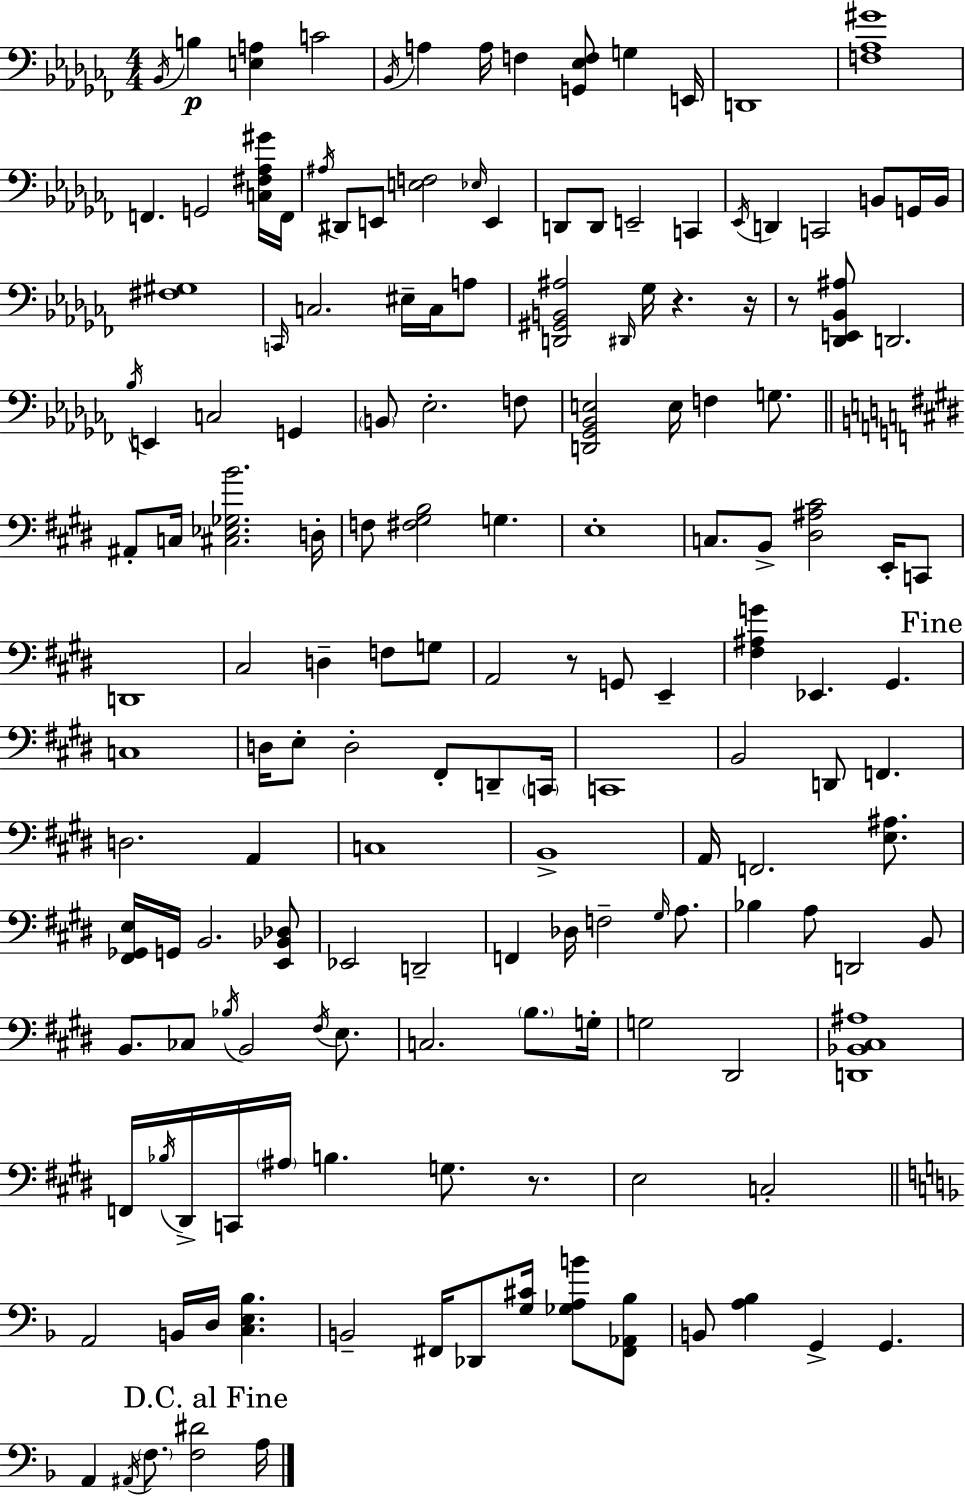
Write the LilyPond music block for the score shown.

{
  \clef bass
  \numericTimeSignature
  \time 4/4
  \key aes \minor
  \acciaccatura { bes,16 }\p b4 <e a>4 c'2 | \acciaccatura { bes,16 } a4 a16 f4 <g, ees f>8 g4 e,16 | d,1 | <f aes gis'>1 | \break f,4. g,2 <c fis aes gis'>16 f,16 | \acciaccatura { ais16 } dis,8 e,8 <e f>2 \grace { ees16 } e,4 | d,8 d,8 e,2-- c,4 | \acciaccatura { ees,16 } d,4 c,2 b,8 g,16 b,16 | \break <fis gis>1 | \grace { c,16 } c2. eis16-- c16 a8 | <d, gis, b, ais>2 \grace { dis,16 } ges16 r4. r16 | r8 <des, e, bes, ais>8 d,2. | \break \acciaccatura { bes16 } e,4 c2 g,4 | \parenthesize b,8 ees2.-. f8 | <d, ges, bes, e>2 e16 f4 g8. | \bar "||" \break \key e \major ais,8-. c16 <cis ees ges b'>2. d16-. | f8 <fis gis b>2 g4. | e1-. | c8. b,8-> <dis ais cis'>2 e,16-. c,8 | \break d,1 | cis2 d4-- f8 g8 | a,2 r8 g,8 e,4-- | <fis ais g'>4 ees,4. gis,4. | \break \once \override Score.RehearsalMark.break-visibility = #begin-of-line-invisible \once \override Score.RehearsalMark.self-alignment-X = #RIGHT \mark "Fine" c1 | d16 e8-. d2-. fis,8-. d,8-- \parenthesize c,16 | c,1 | b,2 d,8 f,4. | \break d2. a,4 | c1 | b,1-> | a,16 f,2. <e ais>8. | \break <fis, ges, e>16 g,16 b,2. <e, bes, des>8 | ees,2 d,2-- | f,4 des16 f2-- \grace { gis16 } a8. | bes4 a8 d,2 b,8 | \break b,8. ces8 \acciaccatura { bes16 } b,2 \acciaccatura { fis16 } e8. | c2. \parenthesize b8. g16-. | g2 dis,2 | <d, bes, cis ais>1 | \break f,16 \acciaccatura { bes16 } dis,16-> c,16 \parenthesize ais16 b4. g8. r8. | e2 c2-. | \bar "||" \break \key f \major a,2 b,16 d16 <c e bes>4. | b,2-- fis,16 des,8 <g cis'>16 <ges a b'>8 <fis, aes, bes>8 | b,8 <a bes>4 g,4-> g,4. | a,4 \acciaccatura { ais,16 } \parenthesize f8. <f dis'>2 a16 | \break \once \override Score.RehearsalMark.break-visibility = #begin-of-line-invisible \once \override Score.RehearsalMark.self-alignment-X = #RIGHT \mark "D.C. al Fine" \bar "|."
}